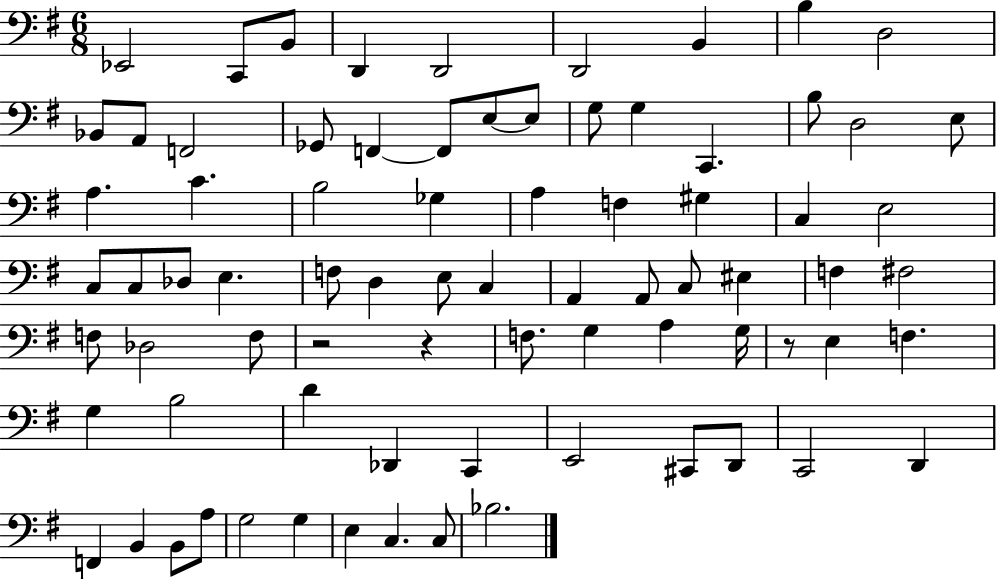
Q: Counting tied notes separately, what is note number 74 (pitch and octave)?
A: C3